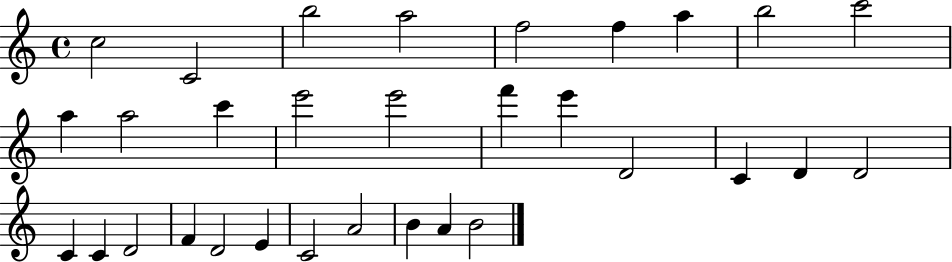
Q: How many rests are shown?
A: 0